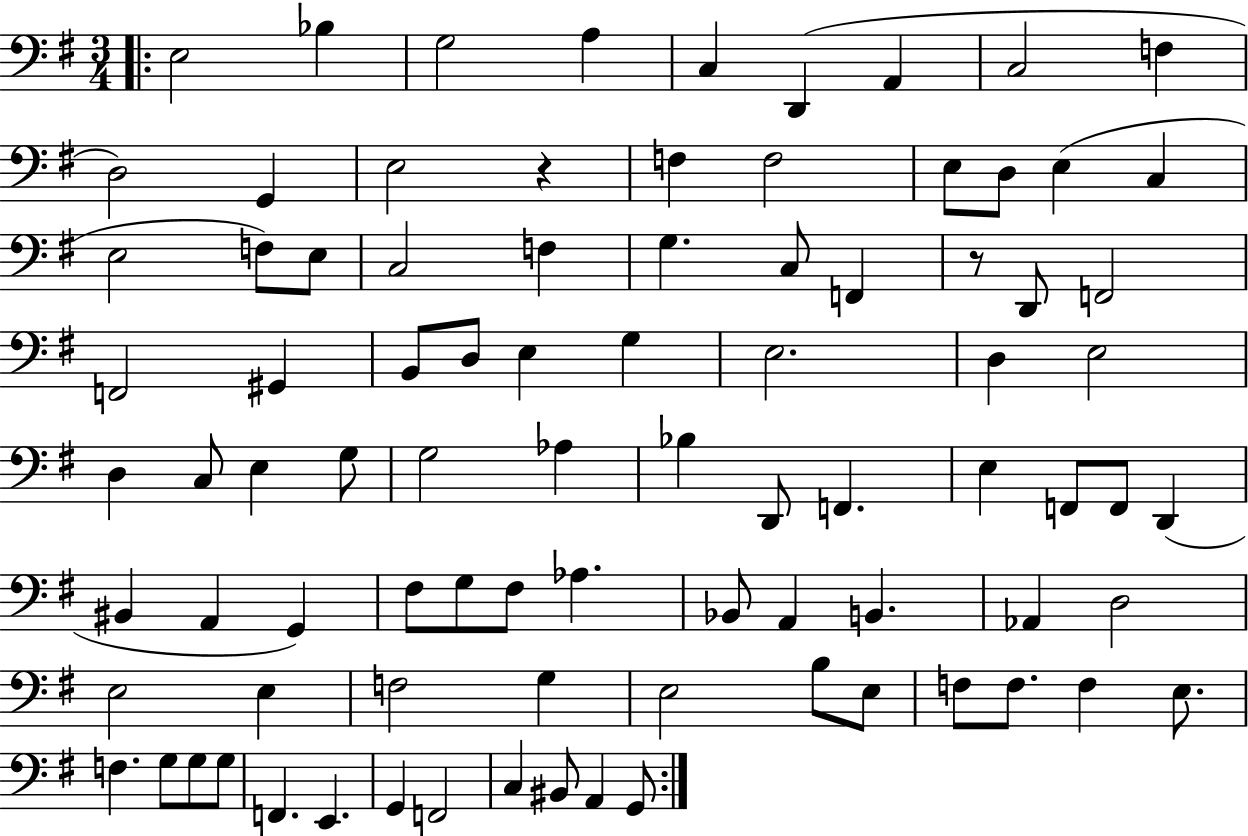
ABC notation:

X:1
T:
M:3/4
L:1/8
K:G clef=bass
|: E,4 _B,2 | G,4 A,2 | C,2 (D,,2 A,,2 | C,4 =F,2 |
D,4) G,,2 | E,4 z2 | =F,2 =F,4 | E, D, (E,2 C,2 |
E,4 =F,) E, | C,4 =F,2 | G,3 C, =F,,2 | z D,, =F,,4 |
=F,,4 ^G,,2 | B,, D, E,2 G,2 | E,6 | D,2 E,4 |
D,2 C, E,2 G, | G,4 _A,2 | _B,2 D,, =F,,3 | E,2 =F,, =F,, (D,,2 |
^B,,2 A,,2 G,,2) | F, G, F, _A,3 | _B,, A,,2 =B,,3 | _A,,2 D,4 |
E,4 E,2 | =F,4 G,2 | E,4 B, E, | =F, =F,3/2 =F,2 E,3/2 |
=F,3 G, G, G, | =F,,3 E,,3 | G,,2 =F,,4 | C,2 ^B,, A,,2 G,, :|